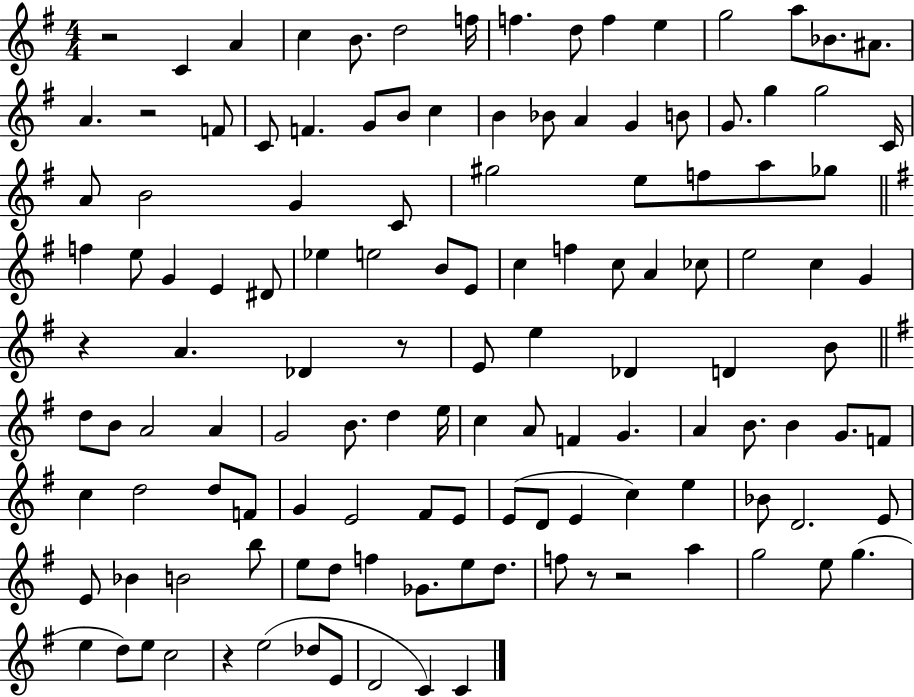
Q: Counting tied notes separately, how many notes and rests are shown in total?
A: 128